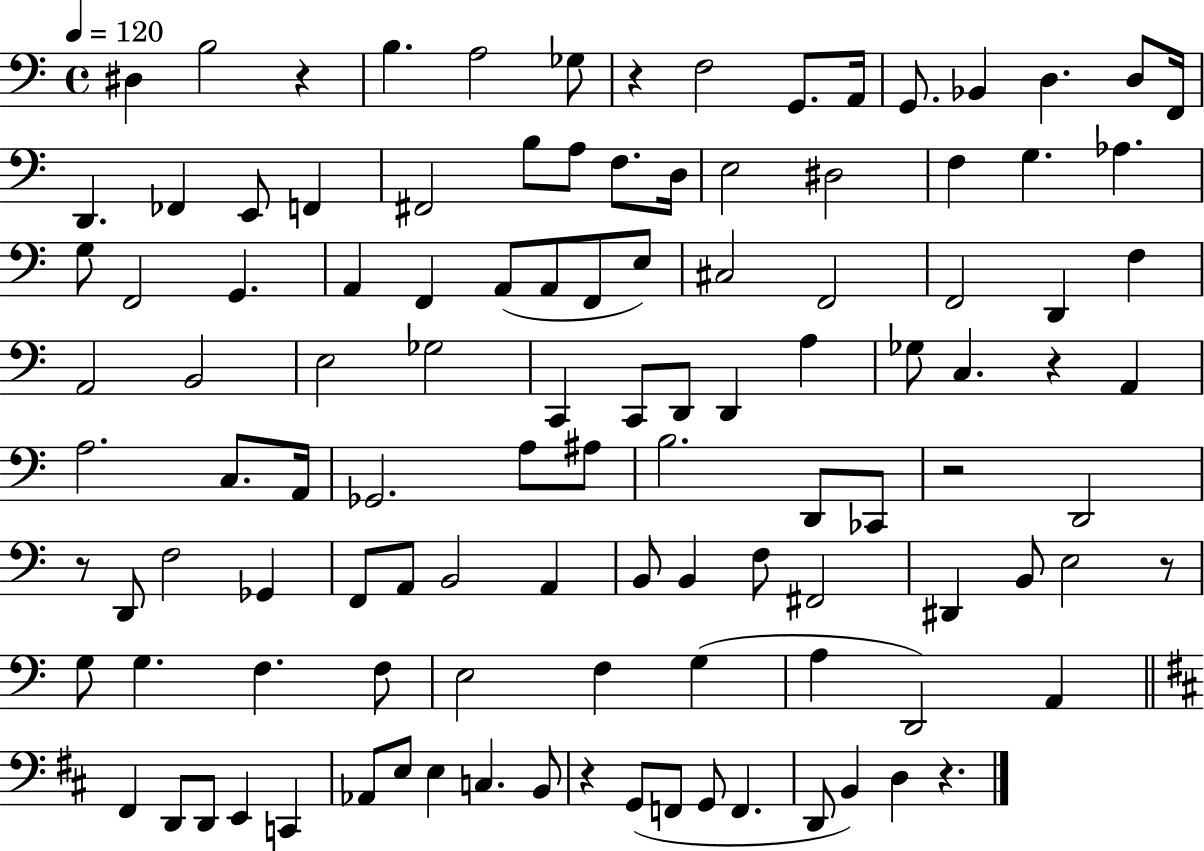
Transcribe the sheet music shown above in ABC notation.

X:1
T:
M:C
L:1/8
Q:1/4=120
K:C clef=bass
^D,2 B,4 z2 | B,3 A,4 _G, | z2 F,4 G,,3/2 A,,/2 | G,,3/2 _B,,2 D,3 D, F,,/2 |
D,,3 _F,,2 E,, =F,,2 | ^F,,4 B, A, =F,3/2 D,/2 | E,4 ^D,4 | F,2 G,3 _A,3 |
G, F,,4 G,,3 | A,,2 F,,2 (A,, A,, F,, E,) | ^C,4 F,,4 | F,,4 D,,2 F,2 |
A,,4 B,,4 | E,4 _G,4 | C,,2 C,, D,, D,,2 A,2 | _G, C,3 z2 A,,2 |
A,6 C,3/2 A,,/2 | _G,,6 A, ^A, | B,6 D,, _C,, | z4 D,,4 |
z D,, F,4 _G,,2 | F,, A,, B,,4 A,,2 | B,, B,,2 F, ^F,,4 | ^D,,2 B,, E,4 z |
G, G,3 F,3 F, | E,4 F,2 (G,2 | A,2 D,,4) A,,2 ||
K:Bm clef=bass
F,,2 D,, D,, E,,2 =C,,2 | _A,, E, E,2 =C,3 B,, | z2 (G,, =F,, G,, =F,,3 | D,, B,,2) D,2 z3 |]